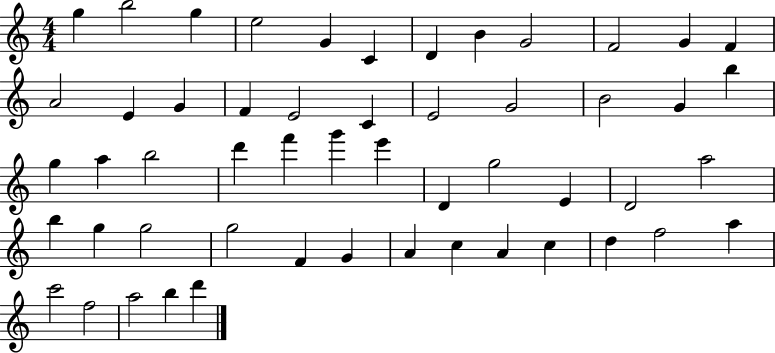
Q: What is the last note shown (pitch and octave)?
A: D6